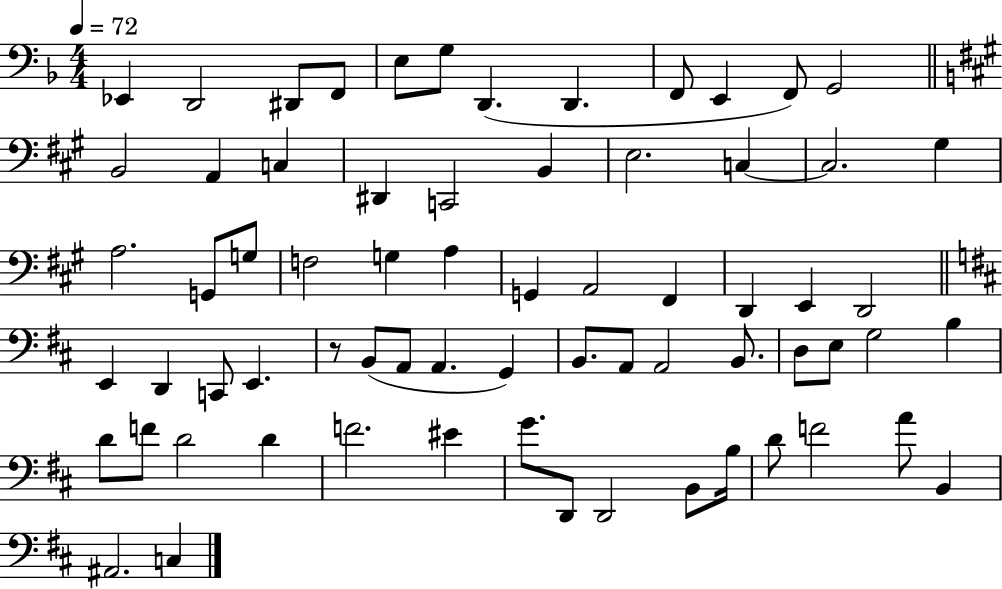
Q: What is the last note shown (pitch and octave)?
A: C3